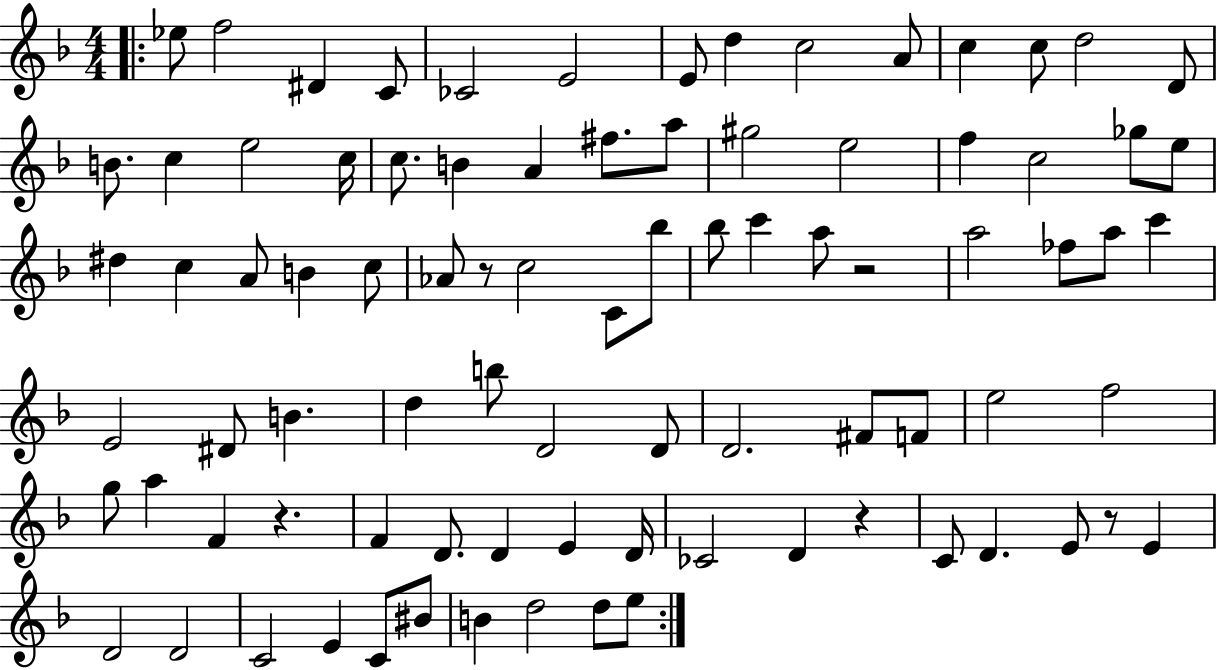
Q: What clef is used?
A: treble